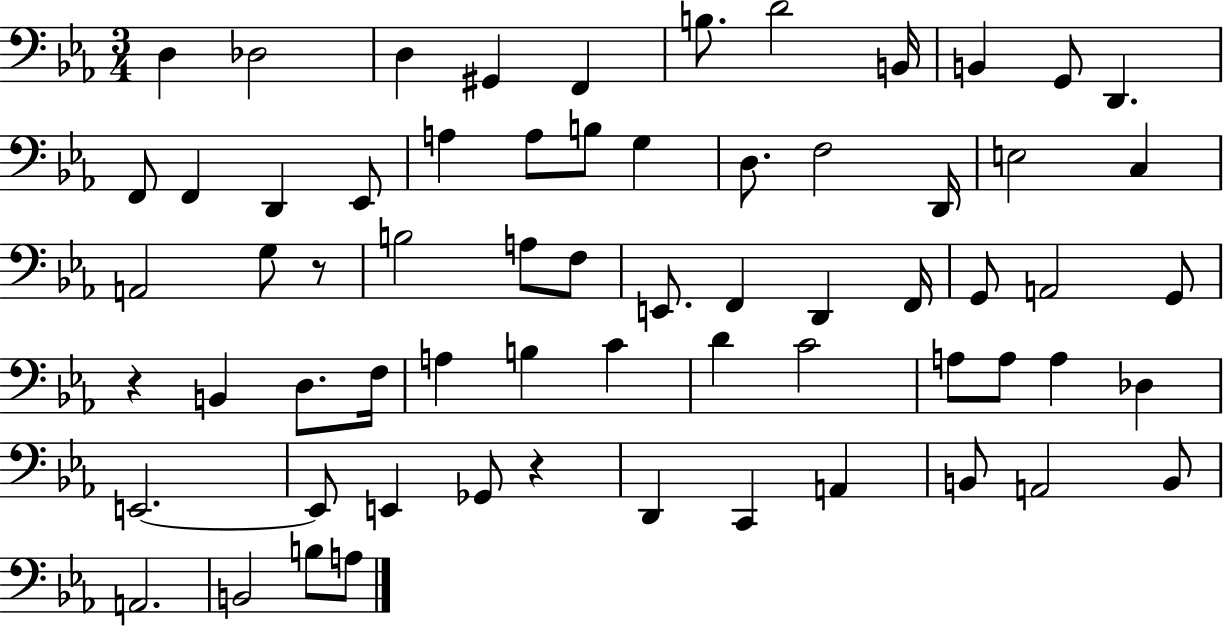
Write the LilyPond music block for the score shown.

{
  \clef bass
  \numericTimeSignature
  \time 3/4
  \key ees \major
  d4 des2 | d4 gis,4 f,4 | b8. d'2 b,16 | b,4 g,8 d,4. | \break f,8 f,4 d,4 ees,8 | a4 a8 b8 g4 | d8. f2 d,16 | e2 c4 | \break a,2 g8 r8 | b2 a8 f8 | e,8. f,4 d,4 f,16 | g,8 a,2 g,8 | \break r4 b,4 d8. f16 | a4 b4 c'4 | d'4 c'2 | a8 a8 a4 des4 | \break e,2.~ | e,8 e,4 ges,8 r4 | d,4 c,4 a,4 | b,8 a,2 b,8 | \break a,2. | b,2 b8 a8 | \bar "|."
}